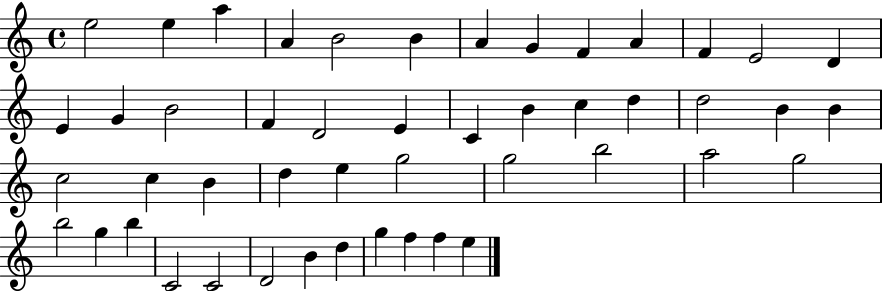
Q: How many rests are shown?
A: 0